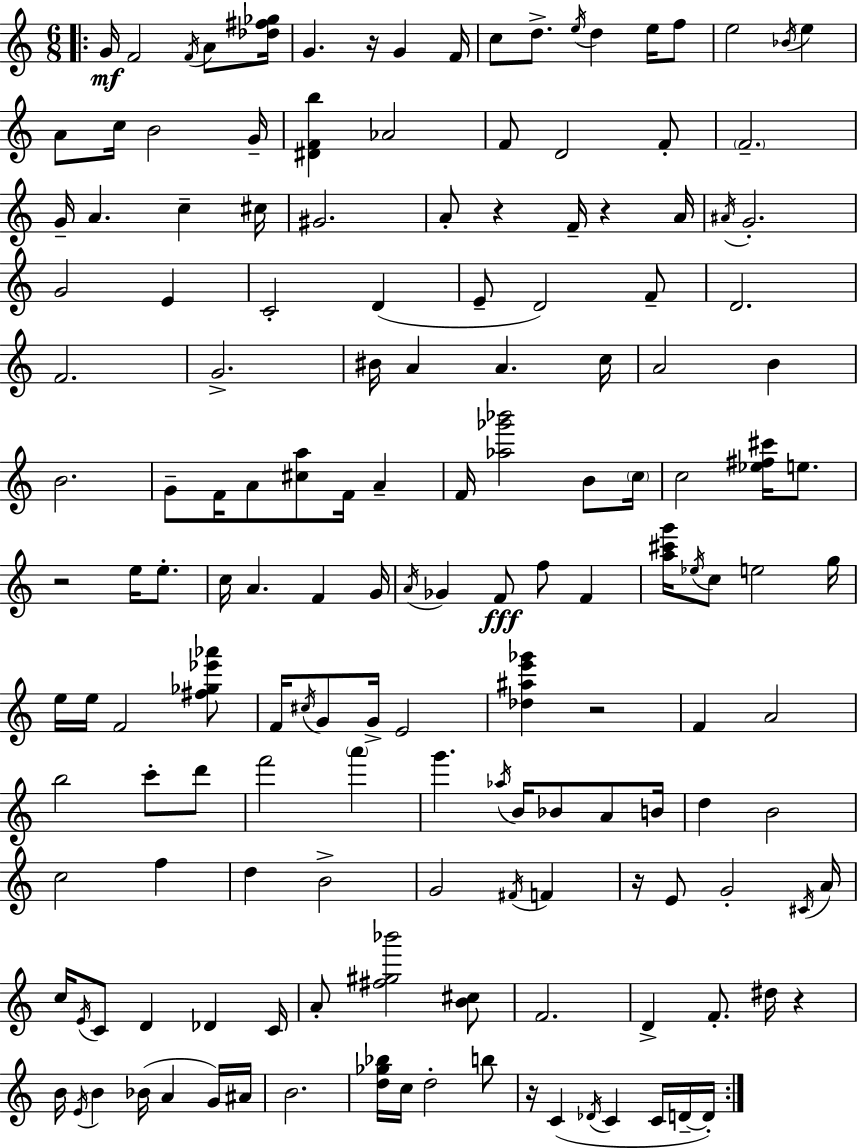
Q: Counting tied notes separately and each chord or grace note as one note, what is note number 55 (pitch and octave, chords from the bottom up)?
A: G4